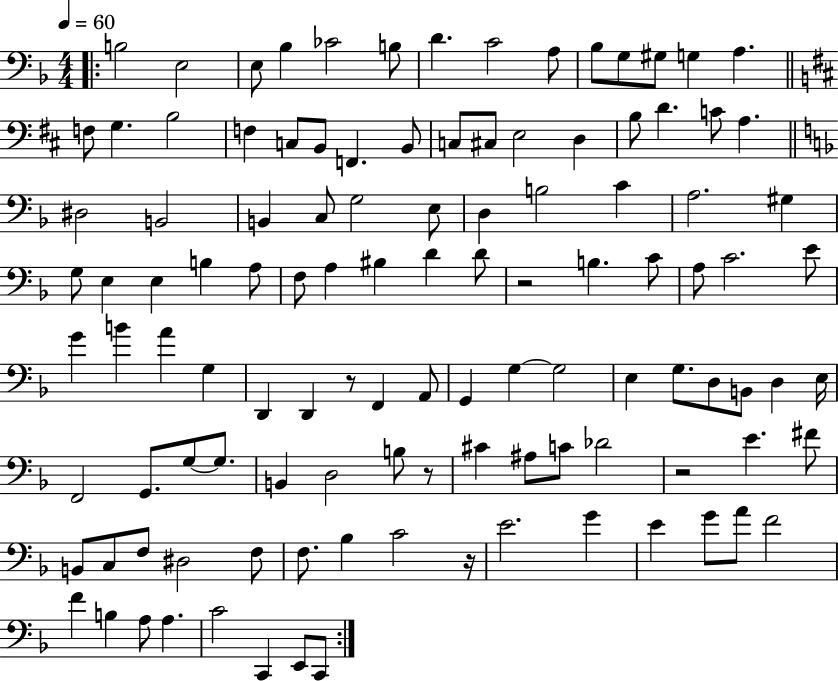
{
  \clef bass
  \numericTimeSignature
  \time 4/4
  \key f \major
  \tempo 4 = 60
  \repeat volta 2 { \bar ".|:" b2 e2 | e8 bes4 ces'2 b8 | d'4. c'2 a8 | bes8 g8 gis8 g4 a4. | \break \bar "||" \break \key d \major f8 g4. b2 | f4 c8 b,8 f,4. b,8 | c8 cis8 e2 d4 | b8 d'4. c'8 a4. | \break \bar "||" \break \key f \major dis2 b,2 | b,4 c8 g2 e8 | d4 b2 c'4 | a2. gis4 | \break g8 e4 e4 b4 a8 | f8 a4 bis4 d'4 d'8 | r2 b4. c'8 | a8 c'2. e'8 | \break g'4 b'4 a'4 g4 | d,4 d,4 r8 f,4 a,8 | g,4 g4~ g2 | e4 g8. d8 b,8 d4 e16 | \break f,2 g,8. g8~ g8. | b,4 d2 b8 r8 | cis'4 ais8 c'8 des'2 | r2 e'4. fis'8 | \break b,8 c8 f8 dis2 f8 | f8. bes4 c'2 r16 | e'2. g'4 | e'4 g'8 a'8 f'2 | \break f'4 b4 a8 a4. | c'2 c,4 e,8 c,8 | }
}